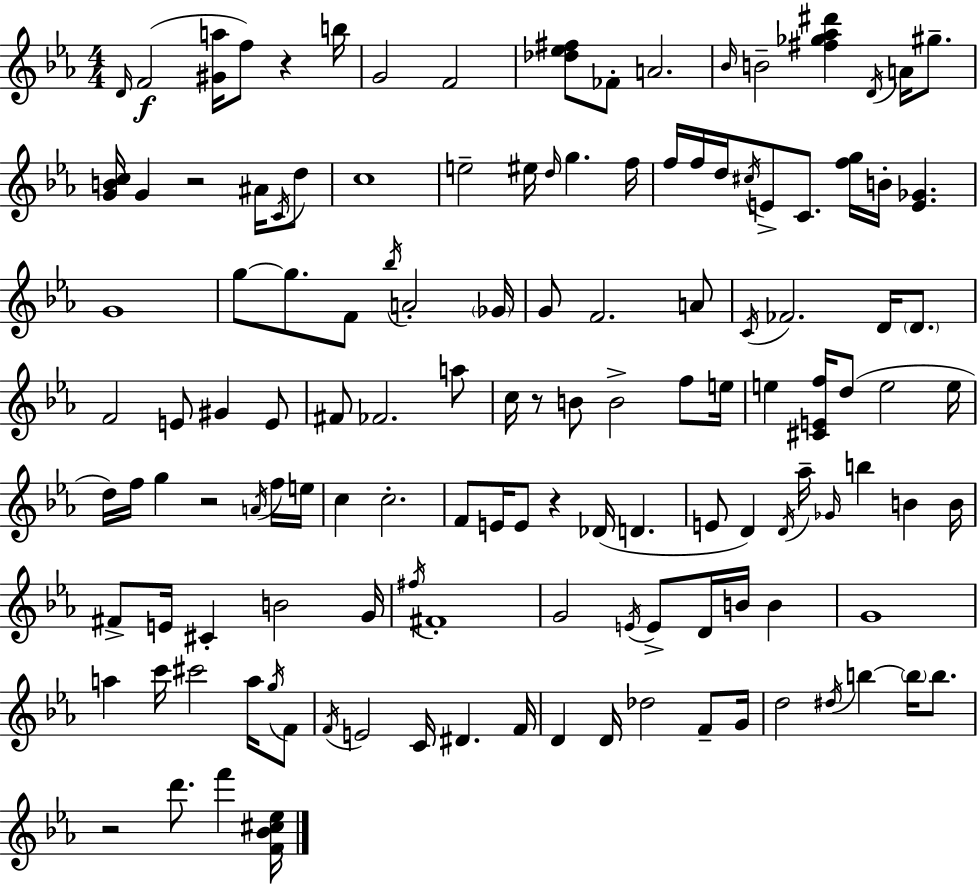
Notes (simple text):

{D4/s} F4/h [G#4,A5]/s F5/e R/q B5/s G4/h F4/h [Db5,Eb5,F#5]/e Fb4/e A4/h. {Bb4/s} B4/h [F#5,Gb5,Ab5,D#6]/q {D4/s} A4/s G#5/e. [G4,B4,C5]/s G4/q R/h A#4/s {C4/s} D5/e C5/w E5/h E#5/s {D5/s} G5/q. F5/s F5/s F5/s D5/s {C#5/s} E4/e C4/e. [F5,G5]/s B4/s [E4,Gb4]/q. G4/w G5/e G5/e. F4/e {Bb5/s} A4/h Gb4/s G4/e F4/h. A4/e {C4/s} Fb4/h. D4/s D4/e. F4/h E4/e G#4/q E4/e F#4/e Fb4/h. A5/e C5/s R/e B4/e B4/h F5/e E5/s E5/q [C#4,E4,F5]/s D5/e E5/h E5/s D5/s F5/s G5/q R/h {A4/s} F5/s E5/s C5/q C5/h. F4/e E4/s E4/e R/q Db4/s D4/q. E4/e D4/q {D4/s} Ab5/s {Gb4/s} B5/q B4/q B4/s F#4/e E4/s C#4/q B4/h G4/s {F#5/s} F#4/w G4/h {E4/s} E4/e D4/s B4/s B4/q G4/w A5/q C6/s C#6/h A5/s {G5/s} F4/e {F4/s} E4/h C4/s D#4/q. F4/s D4/q D4/s Db5/h F4/e G4/s D5/h {D#5/s} B5/q B5/s B5/e. R/h D6/e. F6/q [F4,Bb4,C#5,Eb5]/s